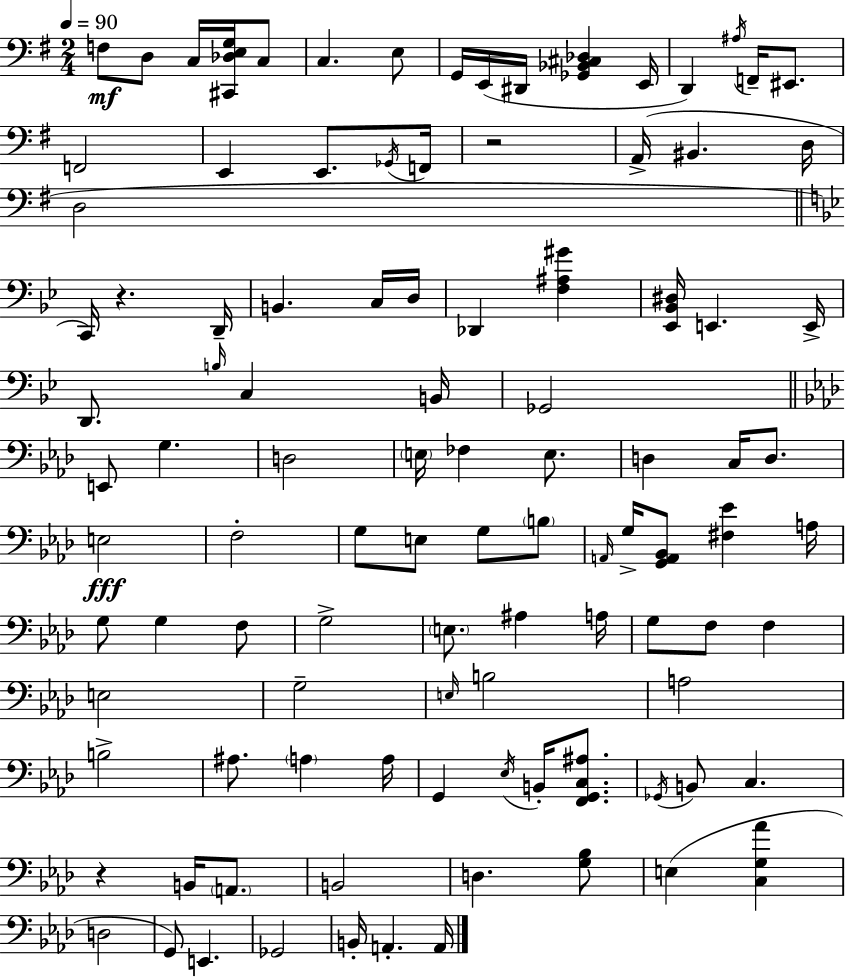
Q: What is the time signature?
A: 2/4